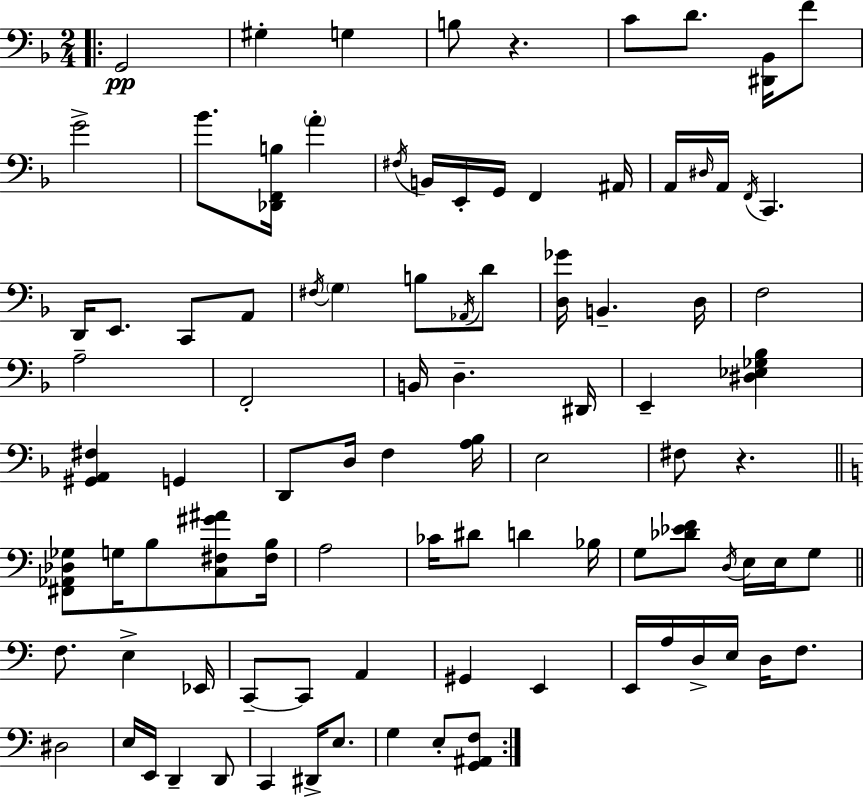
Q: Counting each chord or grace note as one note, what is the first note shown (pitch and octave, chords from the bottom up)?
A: G2